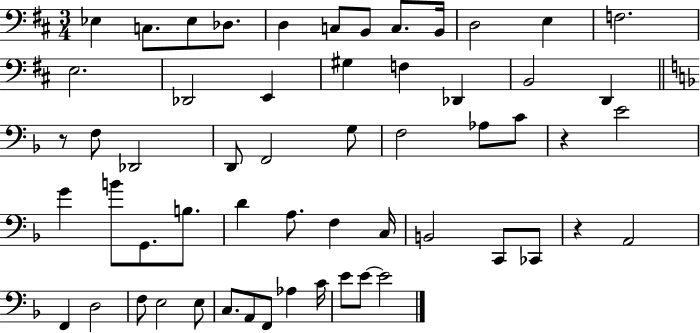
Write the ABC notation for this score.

X:1
T:
M:3/4
L:1/8
K:D clef=bass
_E,2 =C,3/2 _E, _D,3/2 | D,2 =C, B,, =C,3/2 B,,/2 | D,4 E,2 | =F,6 |
E,6 | _D,,4 E,,2 | ^G,2 =F,2 _D,,2 | B,,4 D,,2 ||
K:F clef=bass
z F, _D,,4 | D,, F,,4 G, | F,4 _A, C | z2 E4 |
G2 =B G,,3/2 =B,3/2 | D2 A,3/2 F,2 C,/2 | =B,,4 C,, _C,, | z2 A,,4 |
F,,2 D,4 | F, E,4 E, | C,3/2 A,, F,, _A,2 C/2 | E E- E4 |]